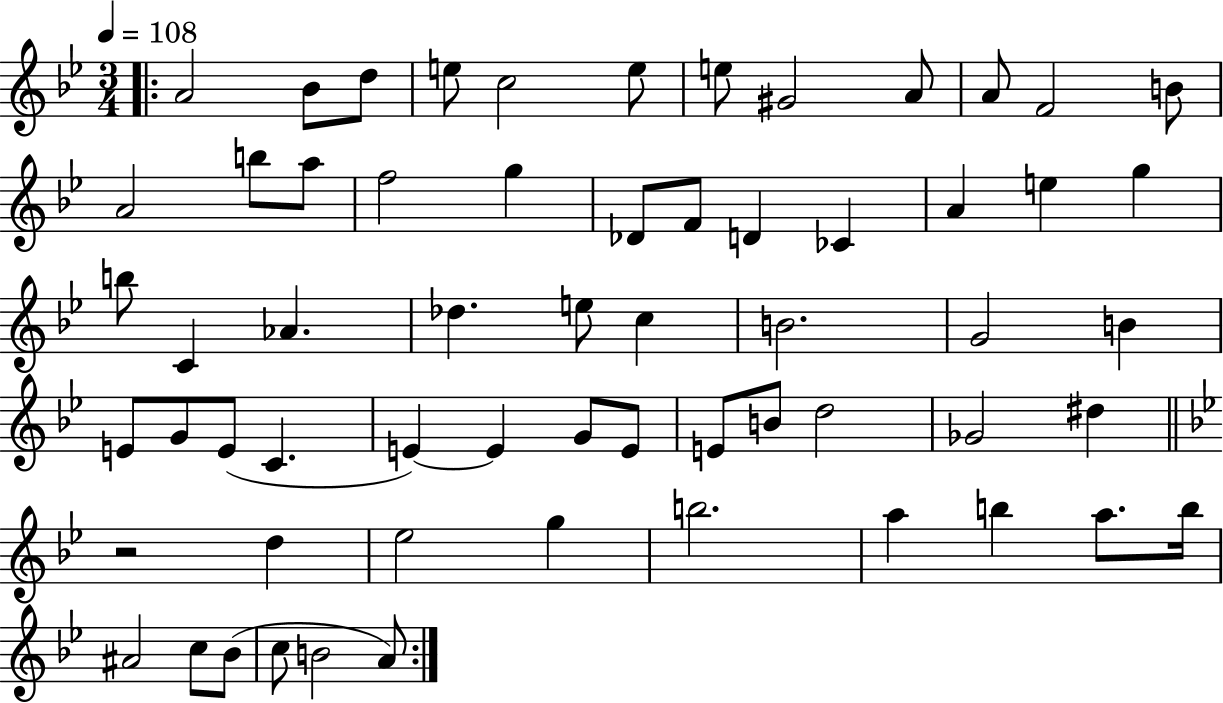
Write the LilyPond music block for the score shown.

{
  \clef treble
  \numericTimeSignature
  \time 3/4
  \key bes \major
  \tempo 4 = 108
  \repeat volta 2 { \bar ".|:" a'2 bes'8 d''8 | e''8 c''2 e''8 | e''8 gis'2 a'8 | a'8 f'2 b'8 | \break a'2 b''8 a''8 | f''2 g''4 | des'8 f'8 d'4 ces'4 | a'4 e''4 g''4 | \break b''8 c'4 aes'4. | des''4. e''8 c''4 | b'2. | g'2 b'4 | \break e'8 g'8 e'8( c'4. | e'4~) e'4 g'8 e'8 | e'8 b'8 d''2 | ges'2 dis''4 | \break \bar "||" \break \key bes \major r2 d''4 | ees''2 g''4 | b''2. | a''4 b''4 a''8. b''16 | \break ais'2 c''8 bes'8( | c''8 b'2 a'8) | }
}